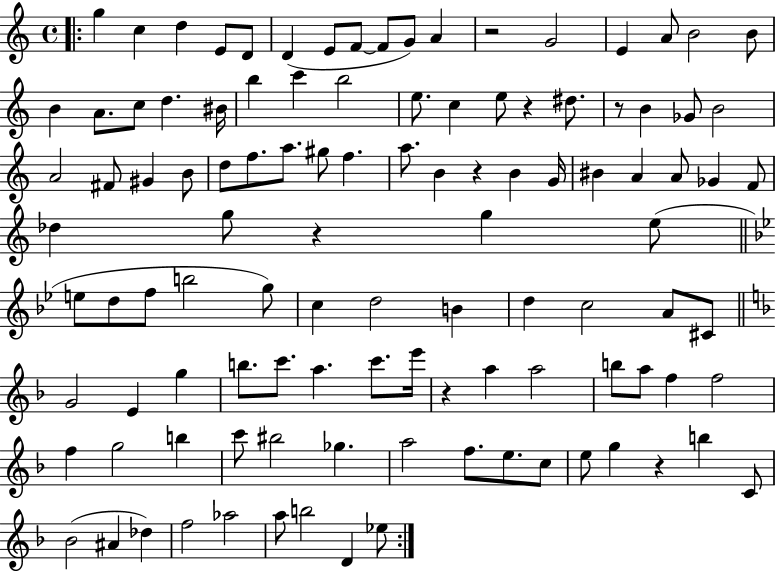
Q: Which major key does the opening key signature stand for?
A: C major